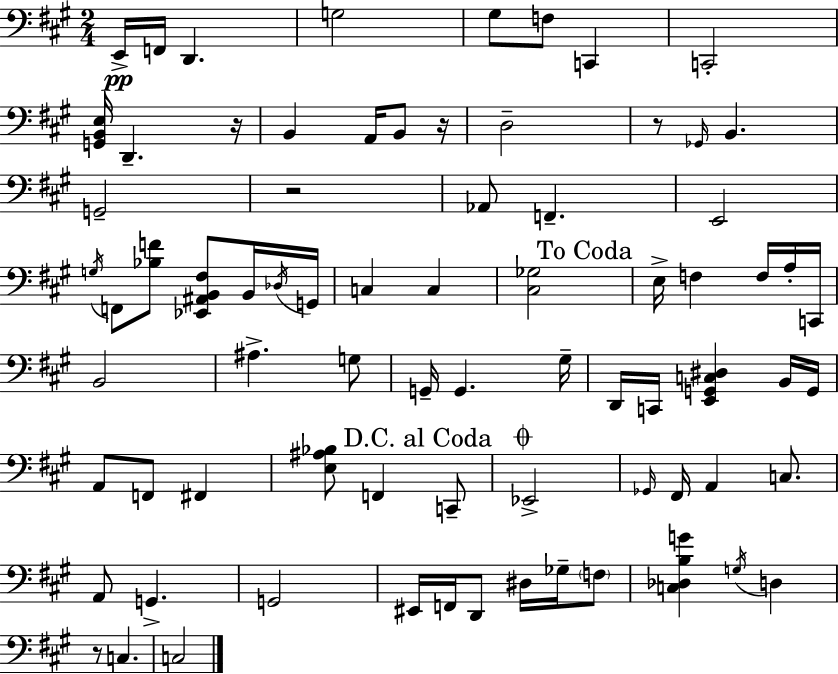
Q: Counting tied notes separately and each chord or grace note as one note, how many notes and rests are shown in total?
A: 76